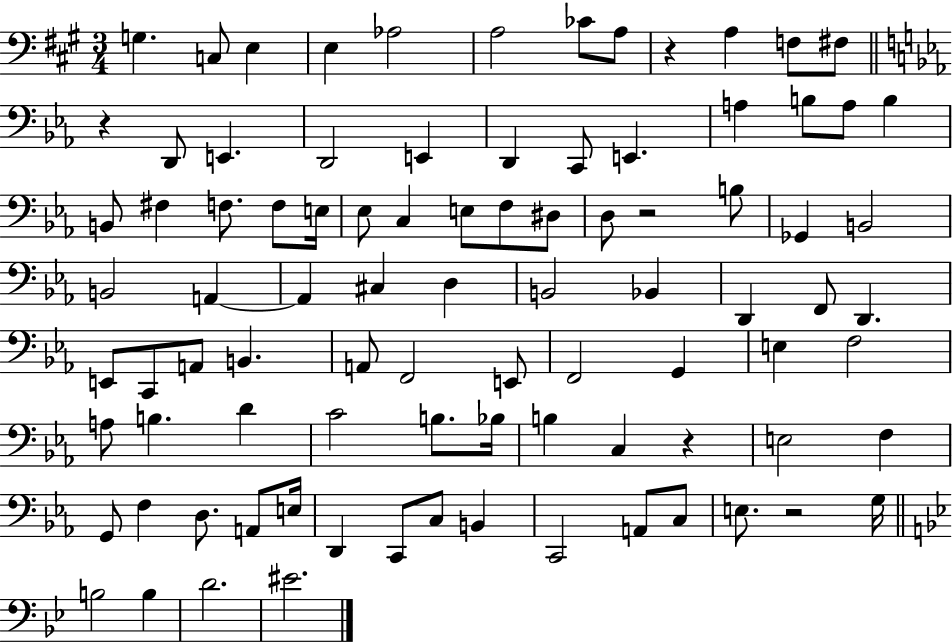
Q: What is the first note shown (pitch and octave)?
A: G3